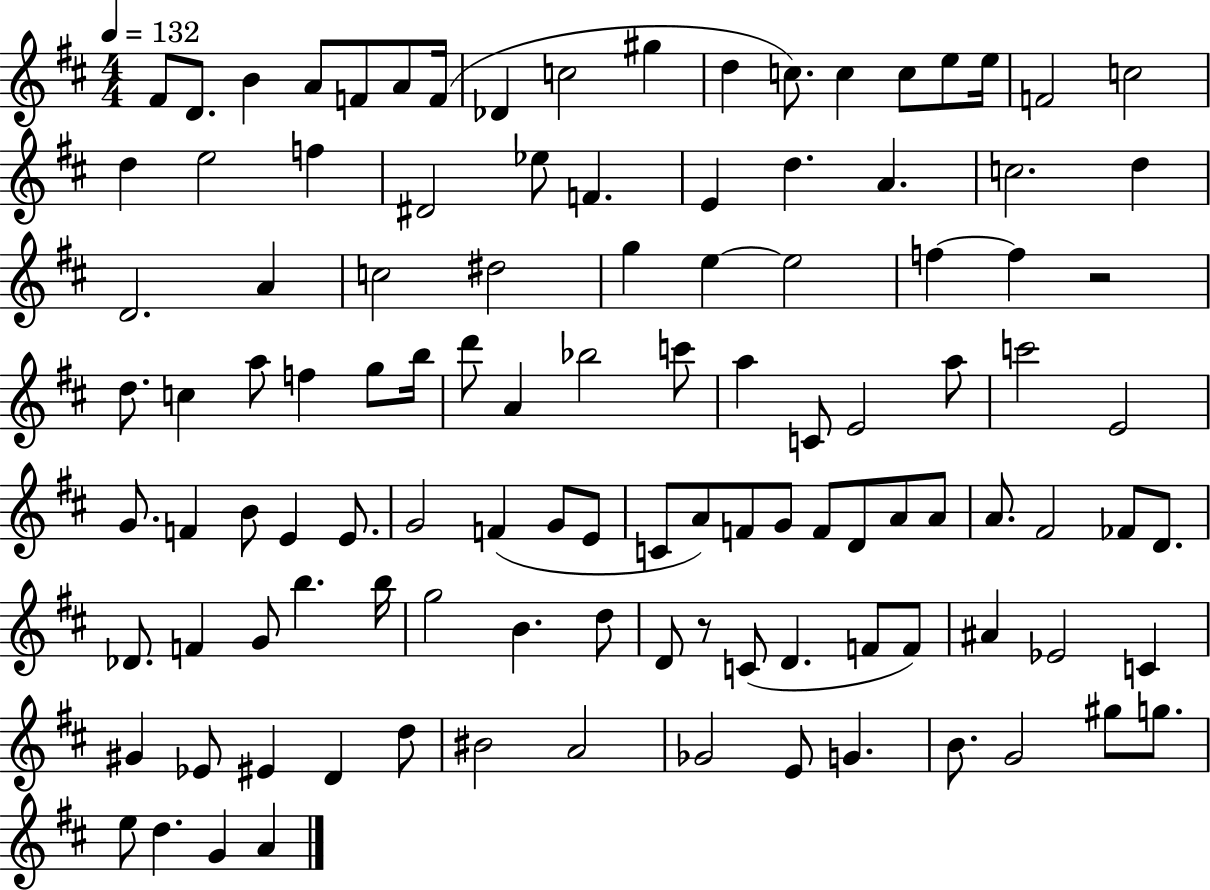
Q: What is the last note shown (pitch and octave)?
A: A4